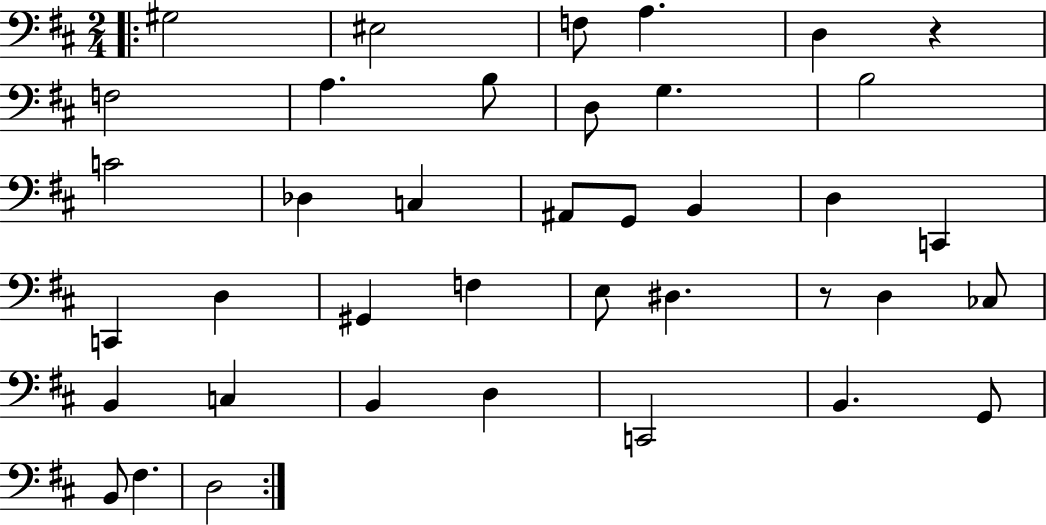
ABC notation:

X:1
T:
M:2/4
L:1/8
K:D clef=bass
|: ^G,4 | ^E,4 | =F, A,3 | D,2 z2 |
=F,4 | A,3 B, | D, G,3 | B,4 |
=C4 | _D,2 =C,2 | ^A,, G,, B,,2 | D,2 =C,,2 |
=C,,2 D,2 | ^G,,2 =F,2 | E, ^D,3 | z D,2 _C, |
B,,2 =C,2 | B,,2 D,2 | =C,,4 | B,,3 G,, |
B,, F,3 | D,4 :|